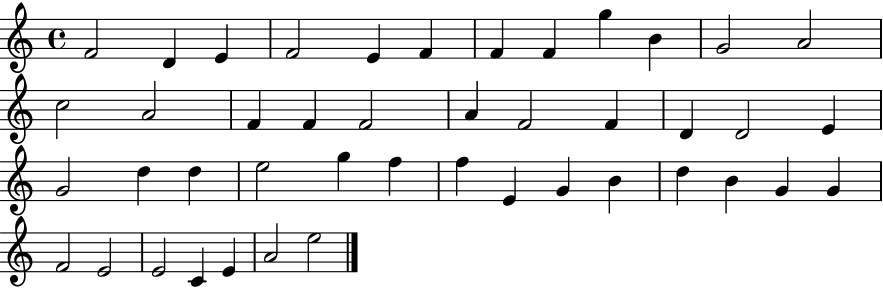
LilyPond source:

{
  \clef treble
  \time 4/4
  \defaultTimeSignature
  \key c \major
  f'2 d'4 e'4 | f'2 e'4 f'4 | f'4 f'4 g''4 b'4 | g'2 a'2 | \break c''2 a'2 | f'4 f'4 f'2 | a'4 f'2 f'4 | d'4 d'2 e'4 | \break g'2 d''4 d''4 | e''2 g''4 f''4 | f''4 e'4 g'4 b'4 | d''4 b'4 g'4 g'4 | \break f'2 e'2 | e'2 c'4 e'4 | a'2 e''2 | \bar "|."
}